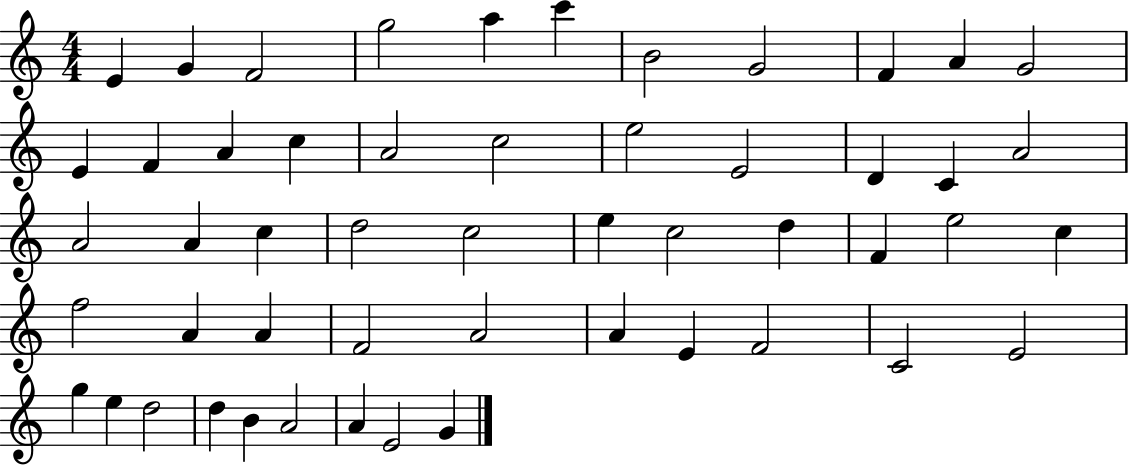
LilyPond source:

{
  \clef treble
  \numericTimeSignature
  \time 4/4
  \key c \major
  e'4 g'4 f'2 | g''2 a''4 c'''4 | b'2 g'2 | f'4 a'4 g'2 | \break e'4 f'4 a'4 c''4 | a'2 c''2 | e''2 e'2 | d'4 c'4 a'2 | \break a'2 a'4 c''4 | d''2 c''2 | e''4 c''2 d''4 | f'4 e''2 c''4 | \break f''2 a'4 a'4 | f'2 a'2 | a'4 e'4 f'2 | c'2 e'2 | \break g''4 e''4 d''2 | d''4 b'4 a'2 | a'4 e'2 g'4 | \bar "|."
}